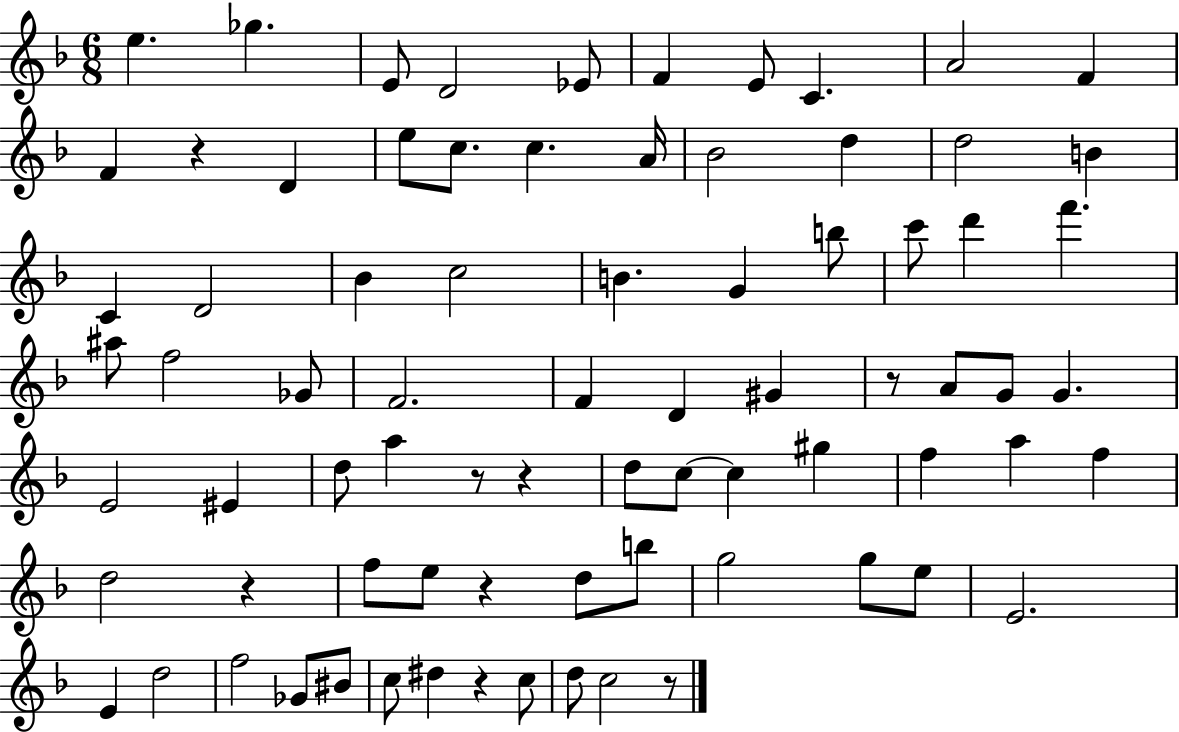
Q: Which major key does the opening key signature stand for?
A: F major